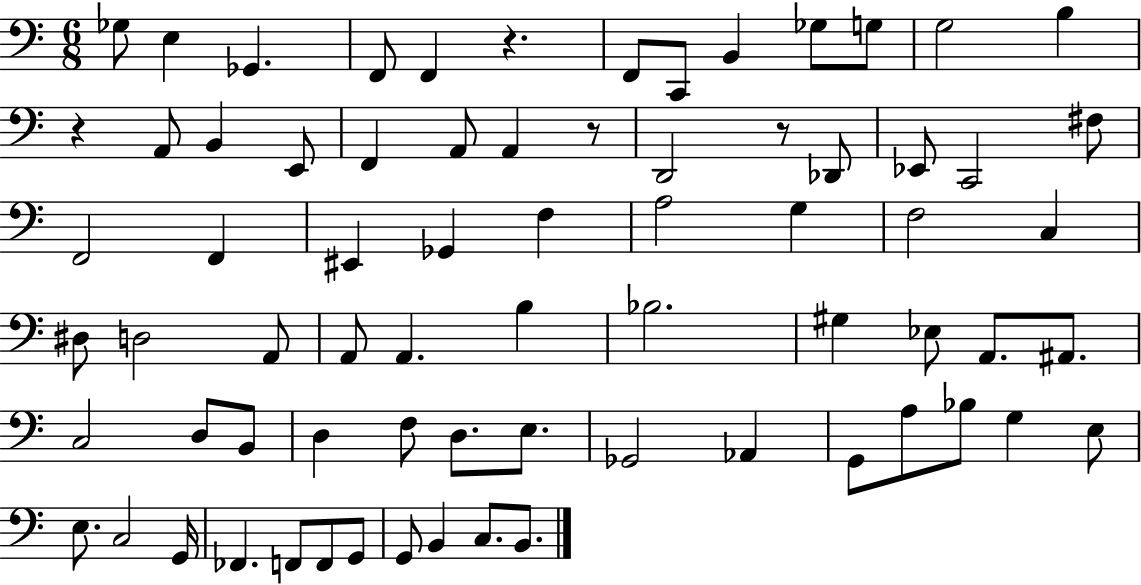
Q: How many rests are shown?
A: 4